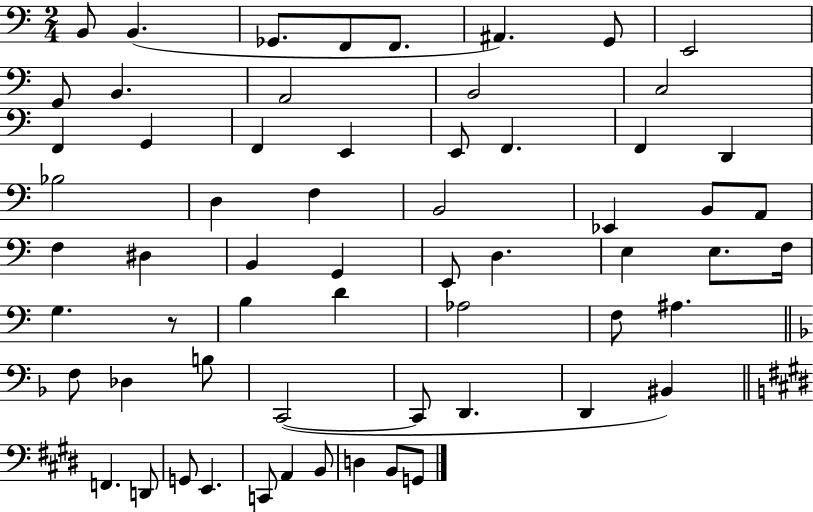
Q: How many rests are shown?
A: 1